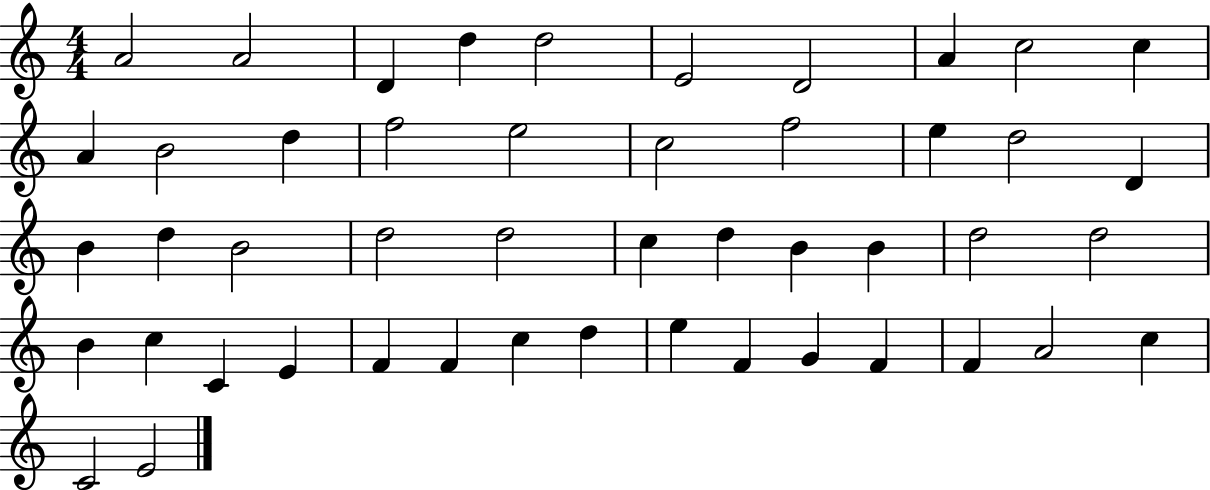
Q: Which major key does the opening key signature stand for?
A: C major